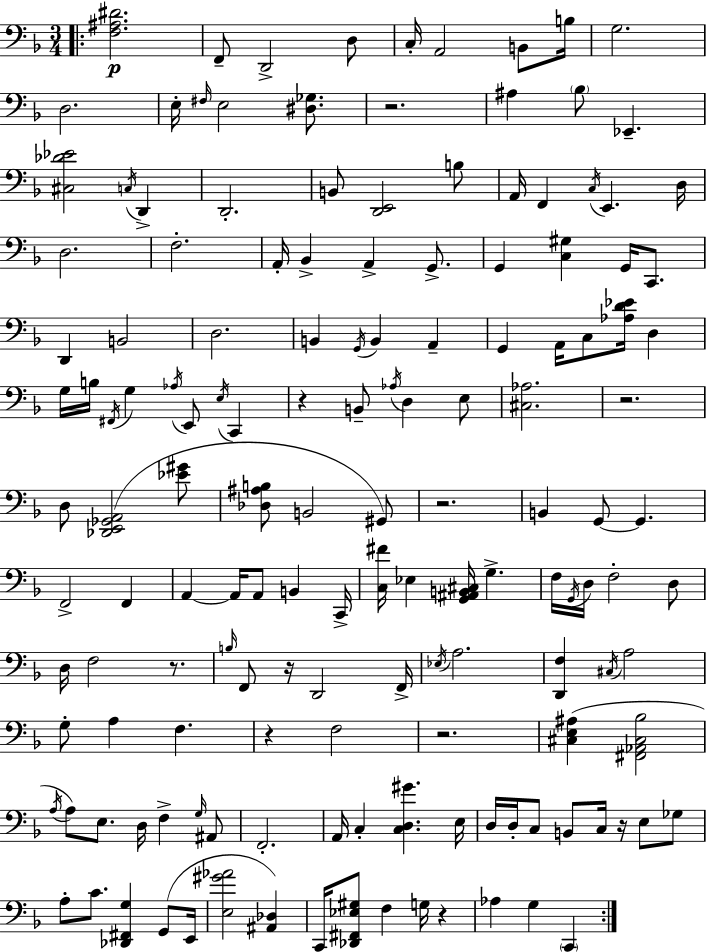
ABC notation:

X:1
T:
M:3/4
L:1/8
K:F clef=bass
|: !p![F,^A,^D]6 | !tenuto!F,, !accent!D,,4 D, | .C,/2 A,,4 =B,, =B,/2 | G,6 |
D,6 | .E,/2 {^F,/2} E,4 [^D,_G,]3/2 | z6 | ^A,2 B, !tenuto!_E,,3 |
[^C,_D_E]4 {/=C,/2} !accent!=D,,2 | .D,,6 | =B,, [D,,E,,]4 =B, | A,,/2 F,,2 {/C,/2} E,,3 D,/2 |
D,6 | .F,6 | .A,,/2 !accent!B,,2 !accent!A,,2 !accent!G,,3/2 | G,,2 [C,^G,]2 =G,,/2 C,,3/2 |
D,,2 =B,,4 | D,6 | =B,,2 {/G,,/2} =B,,2 !tenuto!A,,2 | G,,2 A,,/2 C, [_A,D_E]/2 D,2 |
G,/2 =B,/2 {/^F,,/2} G,2 {/_A,/2} E,, {/E,/2} C,,2 | z2 !tenuto!=B,, {/_A,/2} D,2 E, | [^C,_A,]6 | z6 |
D, ([_D,,E,,_G,,A,,]4 [_E^G] | [_D,^A,=B,] =B,,4 ^G,,) | z6 | =B,,2 G,,- G,,3 |
!accent!F,,4 F,,2 | A,,2- A,,/2 A,, =B,,2 !accent!C,,/2 | [C,^F]/2 _E,2 [G,,^A,,=B,,^C,]/2 !accent!G,3 | F,/2 {/G,,/2} D,/2 .F,4 D, |
D,/2 F,4 z3/2 | {=B,/2} F,, z/2 D,,4 !accent!F,,/2 | {/_E,/2} A,6 | [D,,F,]2 {/^C,/2} A,4 |
.G, A,2 F,3 | z2 F,4 | z6 | ([^C,E,^A,]2 [^F,,_A,,^C,B,]4 |
{/A,/2} A,) E,3/2 D,/2 !accent!F,2 {G,/2} ^A,, | .F,,6 | A,,/2 .C,2 [C,D,^G]3 E,/2 | D,/2 .D,/2 C, =B,, C,/2 z/2 E, _G, |
.A, C3/2 [_D,,^F,,G,]2 (G,, E,,/2 | [E,^G_A]4 [^A,,_D,]2) | C,,/2 [_D,,^F,,_E,^G,] =F,2 =G,/2 z2 | _A,2 G,2 C,,2 :|